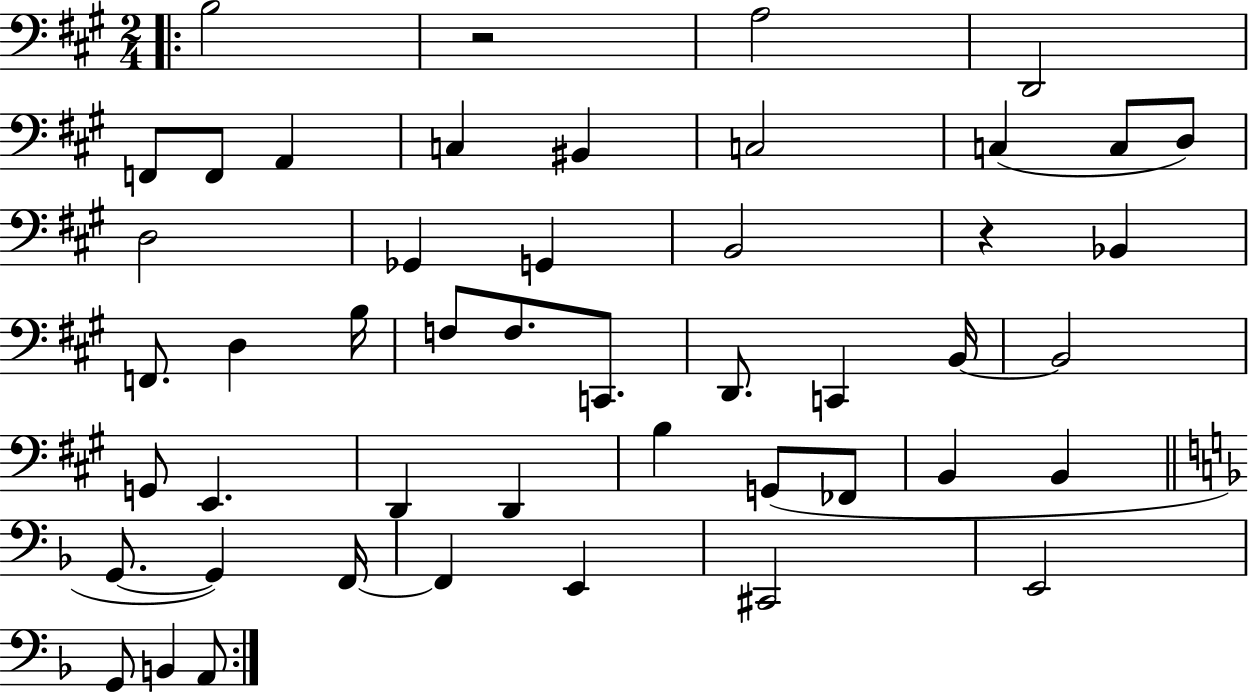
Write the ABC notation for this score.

X:1
T:
M:2/4
L:1/8
K:A clef=bass
|: B,4 | z4 | A,4 | D,,4 |
=F,, =F,, A,,2 | =C,2 ^B,,2 | =C,4 | (=C,2 =C, D,) |
D,4 | _G,,2 =G,,2 | B,,4 | z2 _B,,2 |
=F,,3/2 D,2 B,/2 | =F, =F,3/2 =C,,3/2 | D,,3/2 =C,,2 B,,/2- | B,,4 |
=G,, E,,3 | D,,2 D,,2 | B,2 (=G,, _F,, | B,,2 B,,2 ||
K:F clef=bass
G,,3/2- G,,2) F,,/2- | F,,2 E,,2 | ^C,,4 | E,,4 |
G,, =B,,2 A,, :|